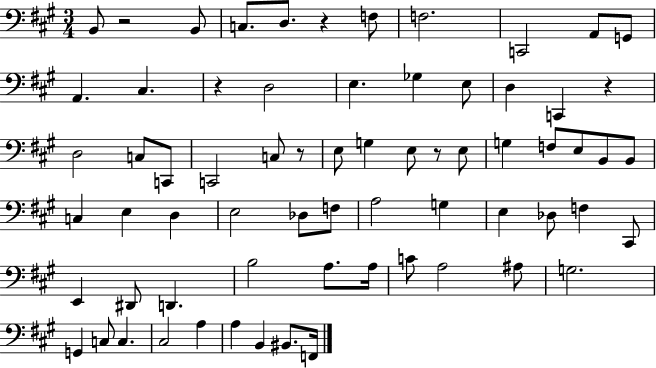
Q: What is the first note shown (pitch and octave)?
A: B2